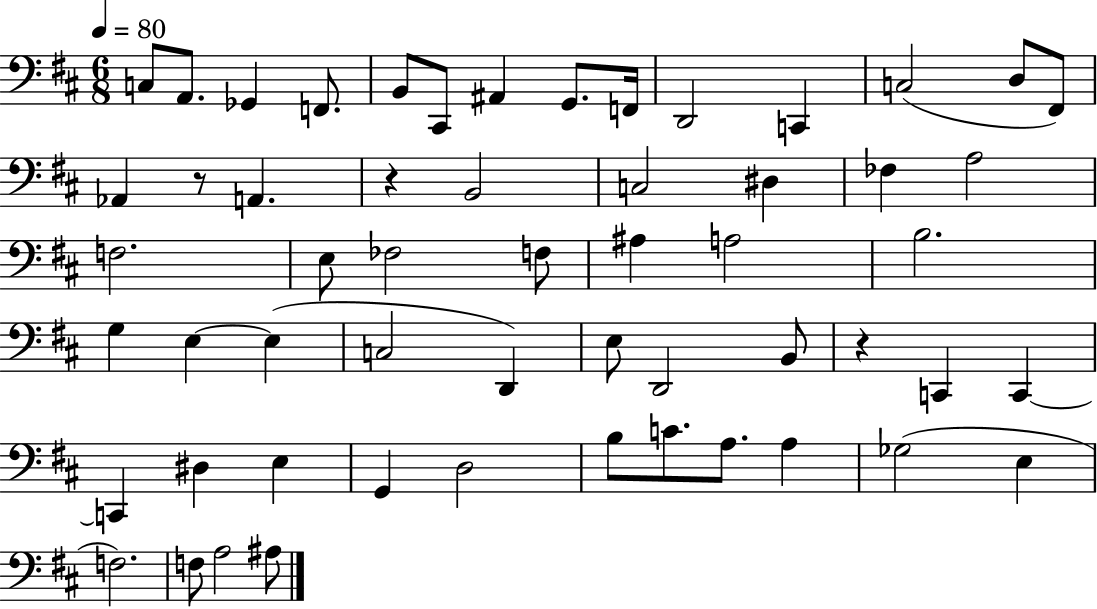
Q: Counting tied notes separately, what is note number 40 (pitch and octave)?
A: D#3